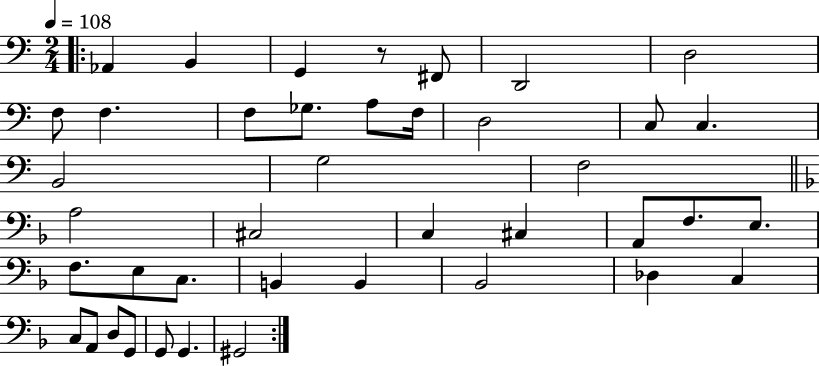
X:1
T:
M:2/4
L:1/8
Q:1/4=108
K:C clef=bass
|: _A,,2 B,,2 | G,,2 z ^F,, | D,,4 | D,4 |
F, F,3 | F, _G,3/2 A, F,/2 | D,4 | C, C,3 |
B,,4 | G,4 | F,4 ||
K:Dm clef=bass
A,4 | ^C,4 | C,2 ^C,2 | A,, F,3/2 E,3/2 |
F,3/2 E, C,3/2 | =B,,2 =B,,2 | B,,4 | _D,2 C,2 |
C, A,, D, G,, | G,, G,,3 | ^G,,4 :|